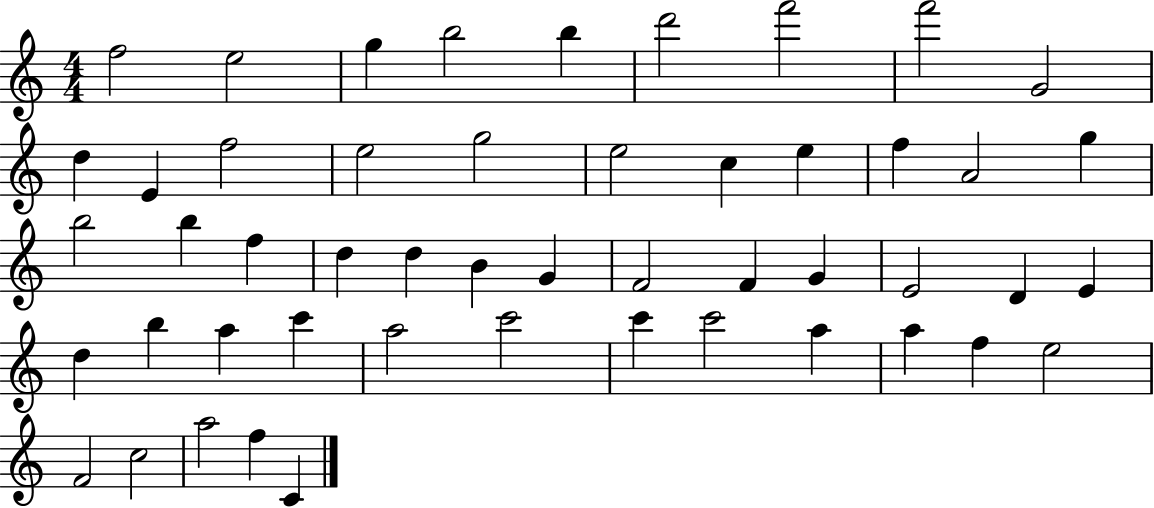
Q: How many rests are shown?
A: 0